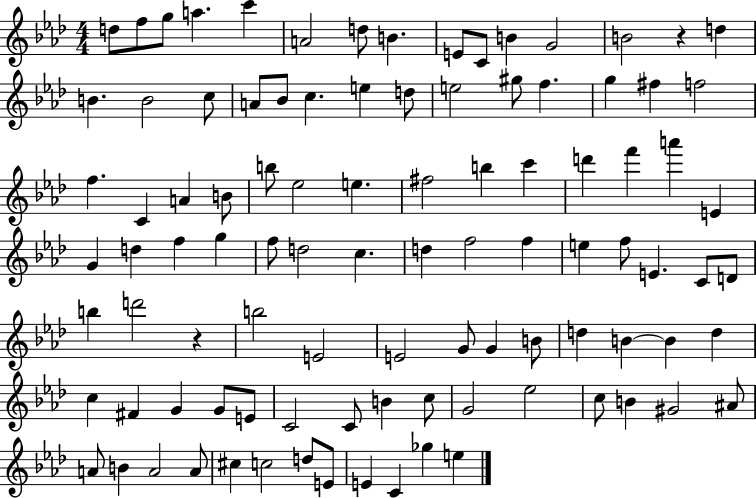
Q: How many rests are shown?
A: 2